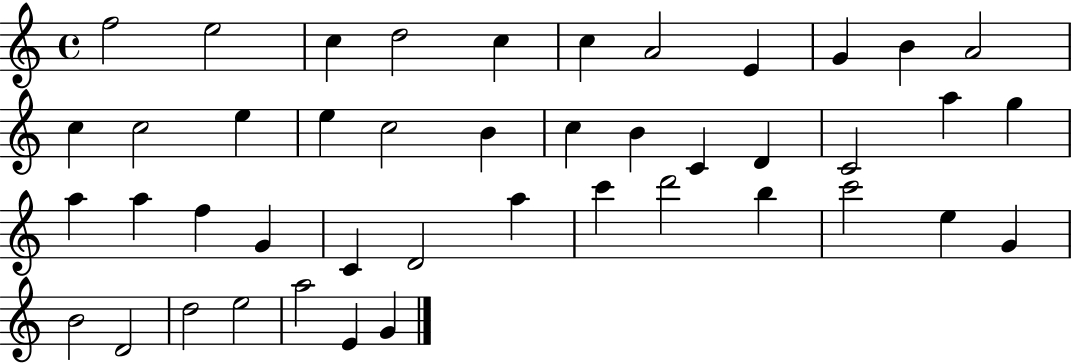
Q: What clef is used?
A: treble